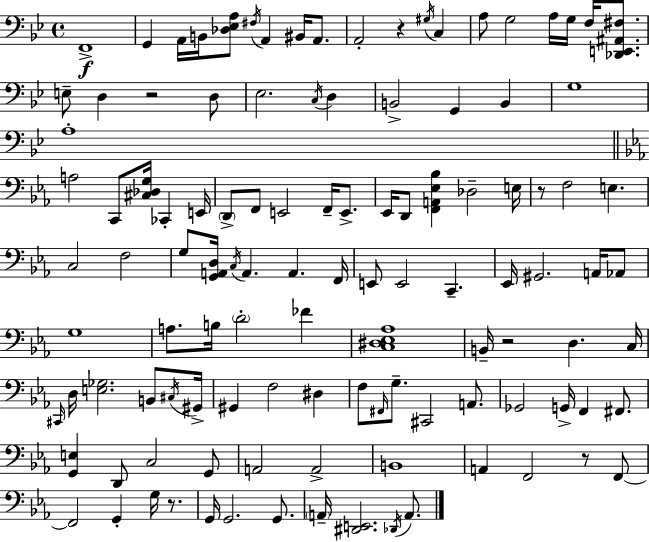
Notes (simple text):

F2/w G2/q A2/s B2/s [Db3,Eb3,A3]/e {F#3/s} A2/q B#2/s A2/e. A2/h R/q {G#3/s} C3/q A3/e G3/h A3/s G3/s F3/s [Db2,E2,A#2,F#3]/e. E3/e D3/q R/h D3/e Eb3/h. {C3/s} D3/q B2/h G2/q B2/q G3/w A3/w A3/h C2/e [C#3,Db3,G3]/s Cb2/q E2/s D2/e F2/e E2/h F2/s E2/e. Eb2/s D2/e [F2,A2,Eb3,Bb3]/q Db3/h E3/s R/e F3/h E3/q. C3/h F3/h G3/e [G2,A2,D3]/s {C3/s} A2/q. A2/q. F2/s E2/e E2/h C2/q. Eb2/s G#2/h. A2/s Ab2/e G3/w A3/e. B3/s D4/h Fb4/q [C3,D#3,Eb3,Ab3]/w B2/s R/h D3/q. C3/s {C#2/s} D3/s [E3,Gb3]/h. B2/e {C#3/s} G#2/s G#2/q F3/h D#3/q F3/e {F#2/s} G3/e. C#2/h A2/e. Gb2/h G2/s F2/q F#2/e. [G2,E3]/q D2/e C3/h G2/e A2/h A2/h B2/w A2/q F2/h R/e F2/e F2/h G2/q G3/s R/e. G2/s G2/h. G2/e. A2/s [D#2,E2]/h. {Db2/s} A2/e.